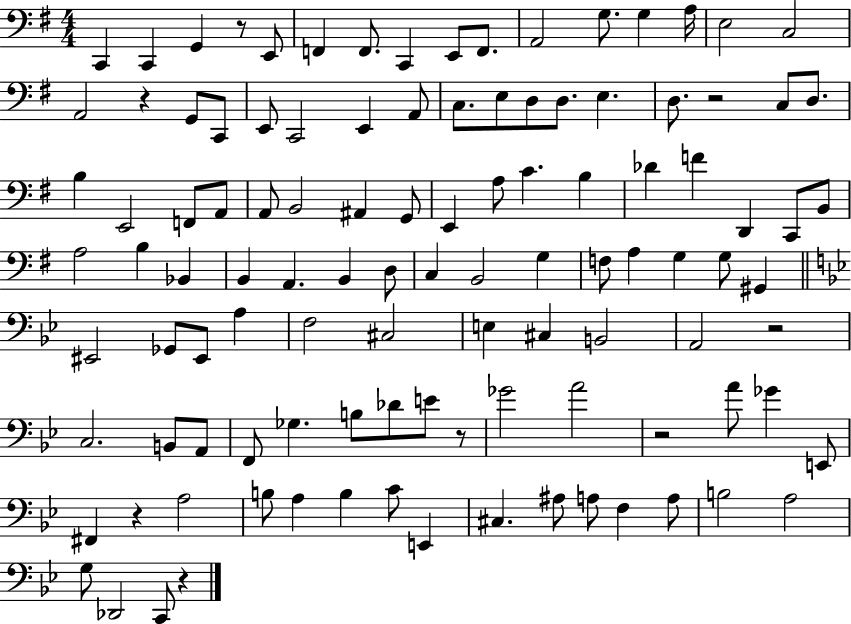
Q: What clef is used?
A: bass